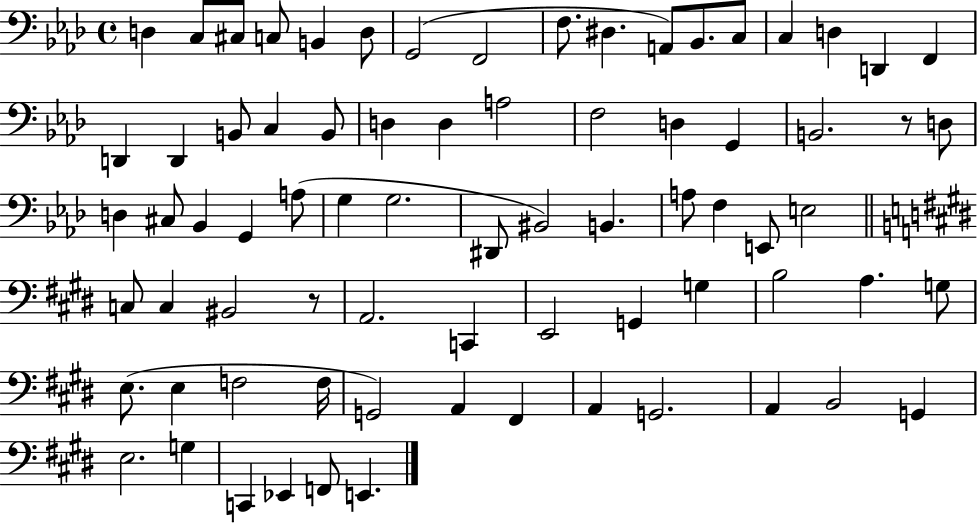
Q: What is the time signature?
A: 4/4